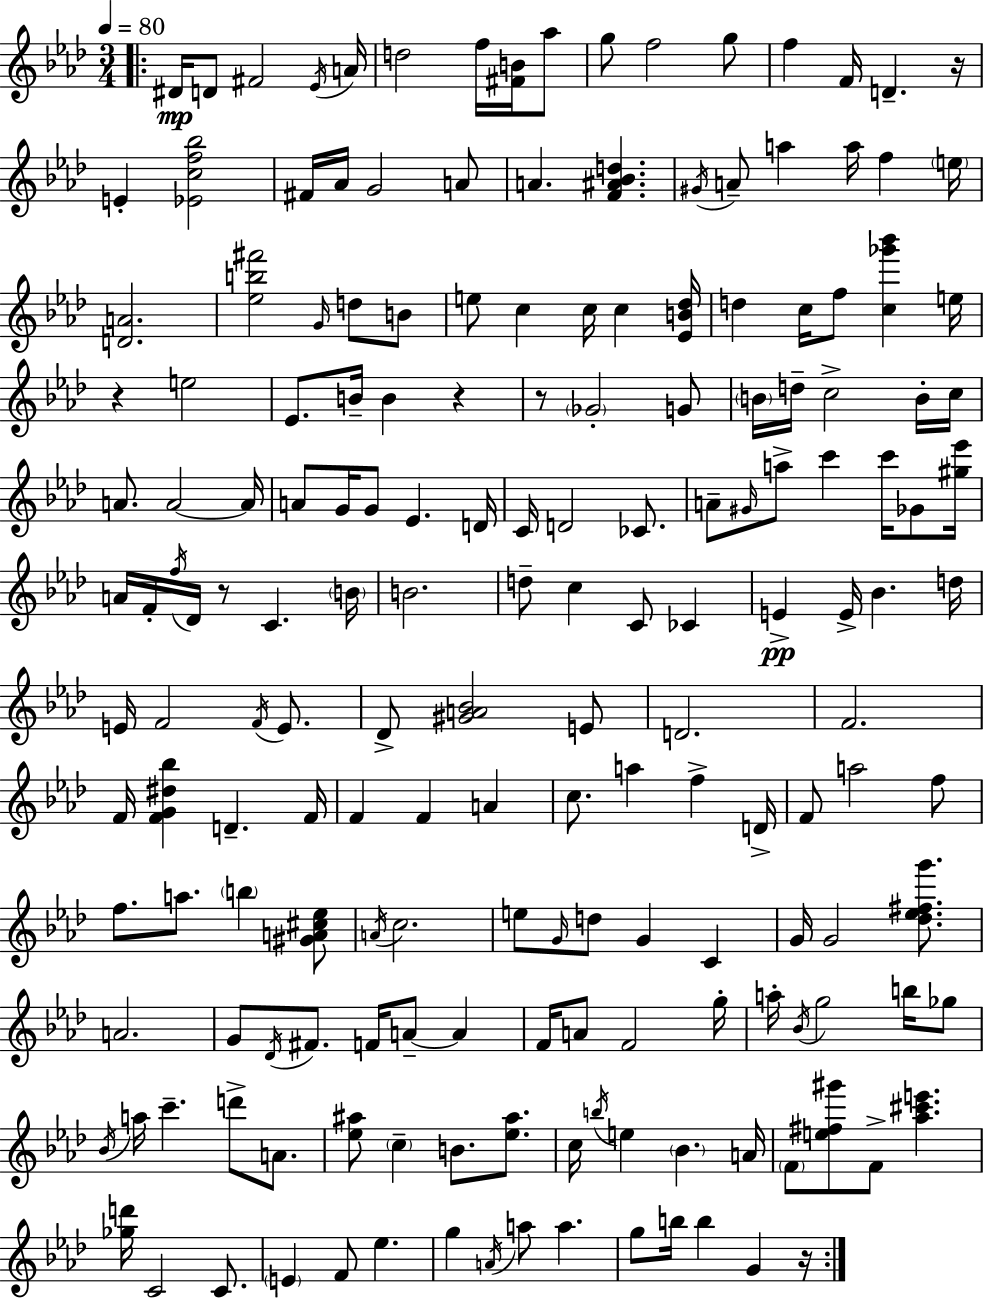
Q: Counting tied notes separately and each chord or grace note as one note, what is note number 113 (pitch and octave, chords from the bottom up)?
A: A5